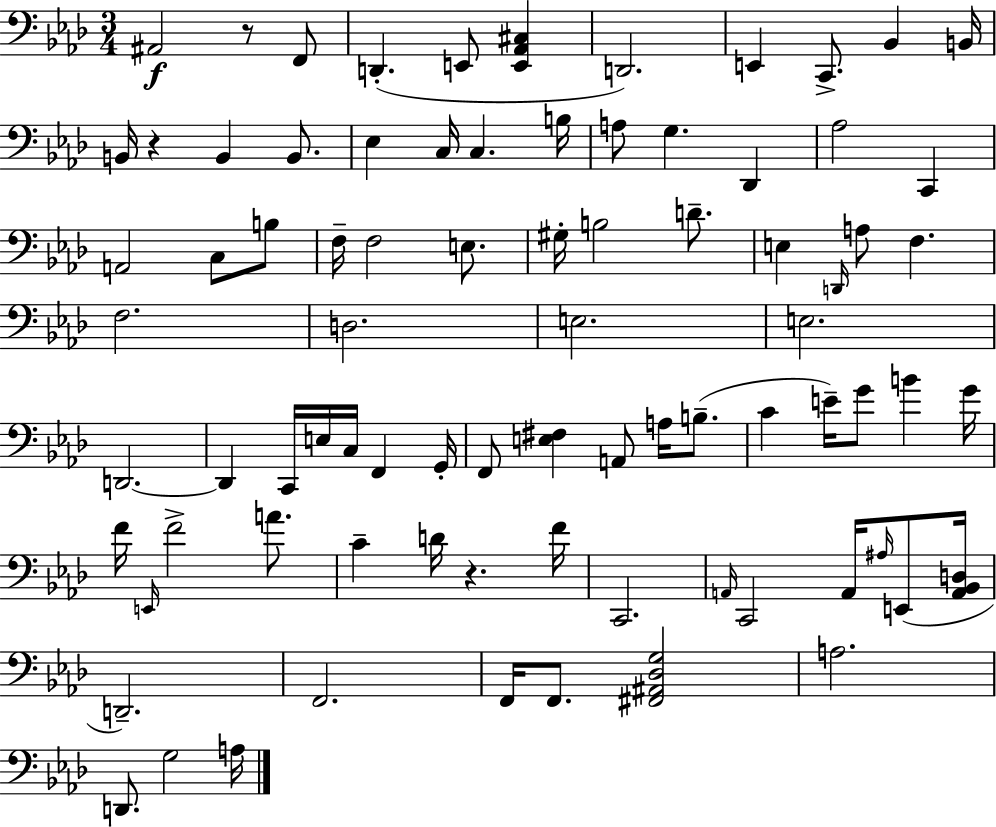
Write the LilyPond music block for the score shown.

{
  \clef bass
  \numericTimeSignature
  \time 3/4
  \key aes \major
  ais,2\f r8 f,8 | d,4.-.( e,8 <e, aes, cis>4 | d,2.) | e,4 c,8.-> bes,4 b,16 | \break b,16 r4 b,4 b,8. | ees4 c16 c4. b16 | a8 g4. des,4 | aes2 c,4 | \break a,2 c8 b8 | f16-- f2 e8. | gis16-. b2 d'8.-- | e4 \grace { d,16 } a8 f4. | \break f2. | d2. | e2. | e2. | \break d,2.~ | d,4 c,16 e16 c16 f,4 g,16-. | f,8 <e fis>4 a,8 a16 b8.--( | c'4 e'16--) g'8 b'4 g'16 | \break f'16 \grace { e,16 } f'2-> a'8. | c'4-- d'16 r4. f'16 | c,2. | \grace { a,16 } c,2 a,16 \grace { ais16 }( e,8 <a, bes, d>16 | \break d,2.--) | f,2. | f,16 f,8. <fis, ais, des g>2 | a2. | \break d,8. g2 a16 | \bar "|."
}